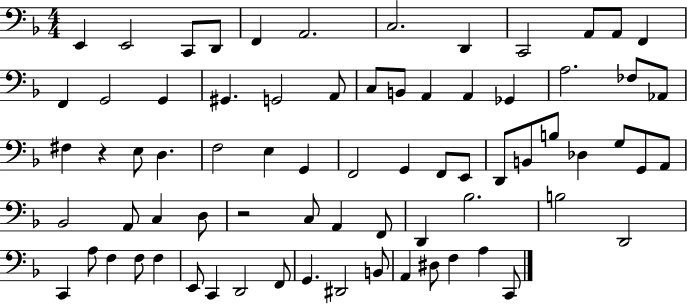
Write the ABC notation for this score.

X:1
T:
M:4/4
L:1/8
K:F clef=bass
E,,2 E,,4 C,, D,, | F,,2 A,,6 | C,6 D,,2 | C,,4 A,, A,, F,,2 |
F,,2 G,,4 G,,2 | ^G,,3 =G,,4 A,, | C, =B,, A,,2 A,,2 _G,,2 | A,6 _F, _A,, |
^F,2 z2 E, D,3 | F,4 E,2 G,,2 | F,,4 G,,2 F,, E,, | D,, =B,, =B, _D,2 G, G,, A,, |
B,,4 A,, C,2 D, | z4 C, A,,2 F,, | D,,2 B,6 | =B,4 D,,4 |
C,,2 A, F,2 F, F,2 | E,, C,,2 D,,4 F,, | G,,3 ^D,,4 =B,, | A,,2 ^D, F,2 A,2 C,, |]